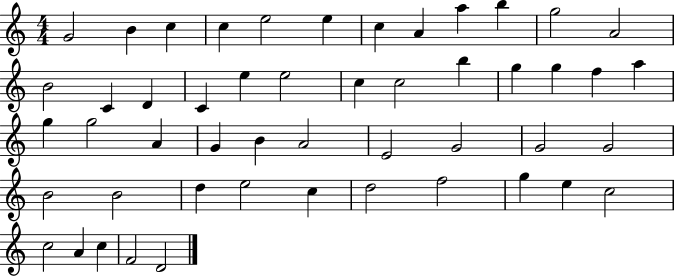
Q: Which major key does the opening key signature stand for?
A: C major